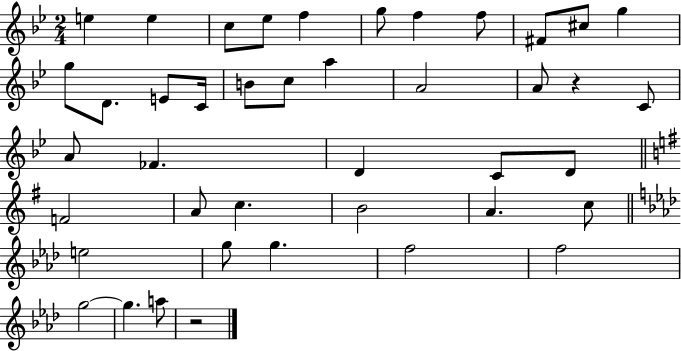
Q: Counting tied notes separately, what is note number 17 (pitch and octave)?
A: C5